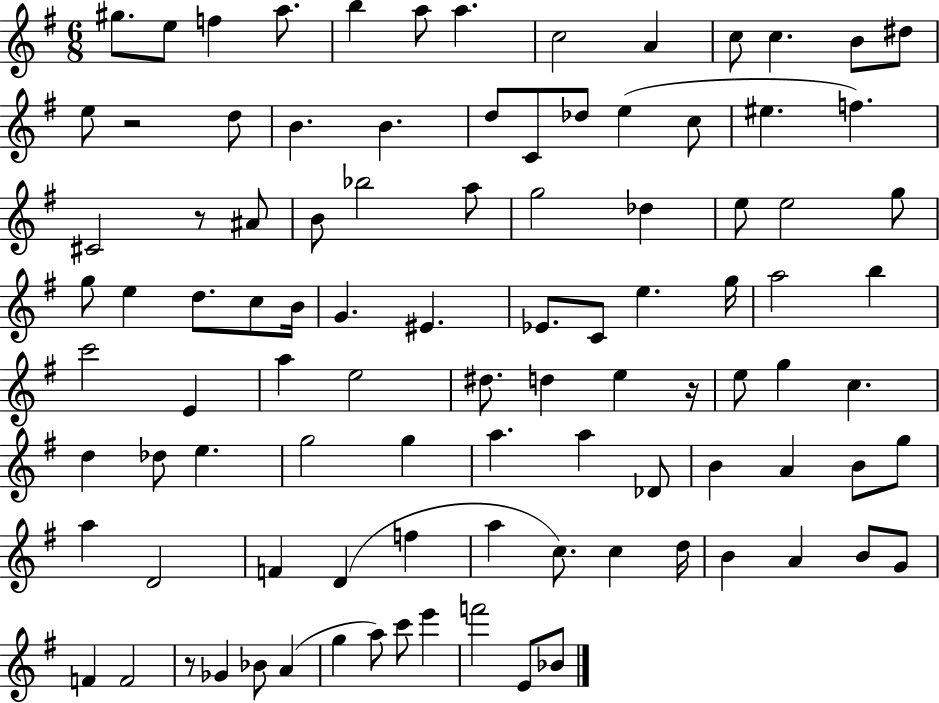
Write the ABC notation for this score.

X:1
T:
M:6/8
L:1/8
K:G
^g3/2 e =f2 a3/2 | b2 a a3 | c4 A2 | c c3 B ^d |
e z4 d | B3 B3 | d C _d (e2 c | ^e3 =f3) |
^C4 z ^A | B _b4 a | g4 _d2 | e e4 g |
g e2 d3/2 c B/2 | G3 ^E3 | _E3/2 C =e3 g/2 | a4 b2 |
c'4 E2 | a2 e4 | ^d3/2 =d2 e2 z/2 | e g2 c3 |
d2 _d e3 | g4 g2 | a3 a2 _D | B2 A2 B g |
a2 D4 | =F2 (D2 =f2 | a2 c3/2) c2 d/2 | B2 A2 B G |
=F2 =F4 | z _G2 _B (A2 | g2 a) c' e'2 | =f'4 E _B |]